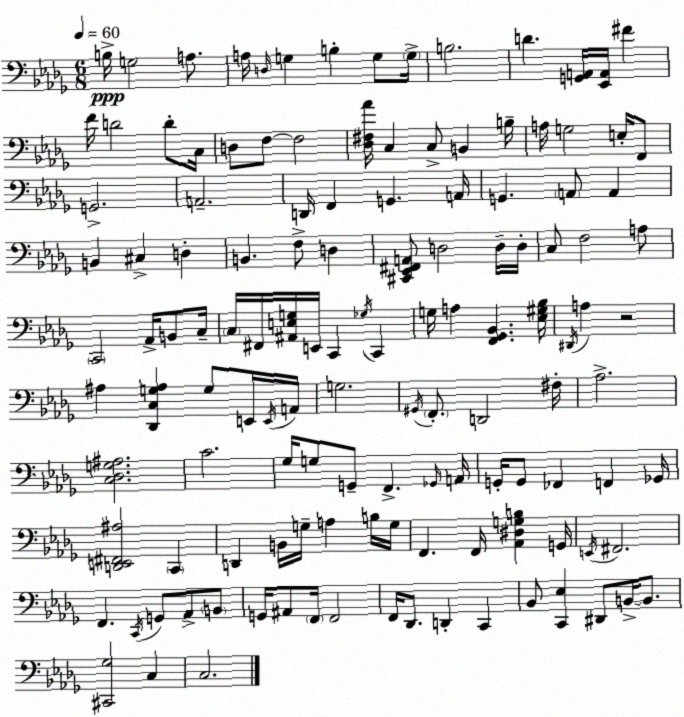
X:1
T:
M:6/8
L:1/8
Q:1/4=60
K:Bbm clef=bass
!ppp!!accent!=B,/2 =G,4 =A,3/2 | =A,/2 {=D,/2} =G,2 .=B,2 =G, !accent!=G,/2 | =B,6 | =D3 [=G,,=A,,]/2 [E,,=A,,]/2 ^F2 |
F/2 =D4 .=D C,/2 | =D, F,- F,4 | [D,^F,A]/2 C,2 !accent!C, =B,,2 !tenuto!=B,/2 | =A,/2 =G,4 .=E,/2 F,, |
!accent!=G,,6 | !tenuto!=A,,6 | =D,,/2 F,,2 =G,,3 =A,,/2 | =G,,3 =A,, =A,,2 |
=B,,2 !accent!^C,2 .=D,2 | =B,,3 !accent!F, =D,2 | [^C,,E,,^F,,=A,,] =D,4 !tenuto!=D,/2 .=D,/2 | C, F,4 =A, |
C,,4 !accent!A,,/2 =B,, !tenuto!C,/2 | C,/2 ^F,,/2 [^A,,=E,=G,]/2 =E,,/2 C,,2 {/_G,/2} C,,2 | =G,/2 =A,2 [F,,_G,,B,,]3 [E,^G,B,]/2 | {/^D,,/2} =A,2 z4 |
^A,2 [D,,C,=G,^A,]2 =G, =E,,/2 {/=E,,/2} =A,,/2 | =G,6 | {/^G,,/2} .F,,3/2 =D,,4 .^F,/2 | !accent!A,6 |
[C,D,=G,^A,]6 | C6 | G,/2 =G, !tenuto!=G,, !accent!F,,3 {_G,,/2} =A,,/2 | .=G,,/2 =G,, _F,,2 =F,,2 _G,,/2 |
[=D,,=E,,^F,,^A,]4 C,,2 | =D,,2 =B,,/2 !tenuto!=G,/2 =A,2 =B,/2 =G,/2 | F,,3 F,,/2 [A,,^D,=G,=B,]2 =G,,/2 | {/=E,,/2} ^F,,6 |
F,,3 {/C,,/2} =G,, !accent!A,, =B,, | =G,,/2 ^A,, F,,/2 F,,4 | F,,/2 D,,3/2 .=D,,2 C,,2 | B,, [C,,E,]2 ^D,, !accent!=B,,/2- =B,,3/2 |
[^C,,G,]4 =C,2 | C,6 |]